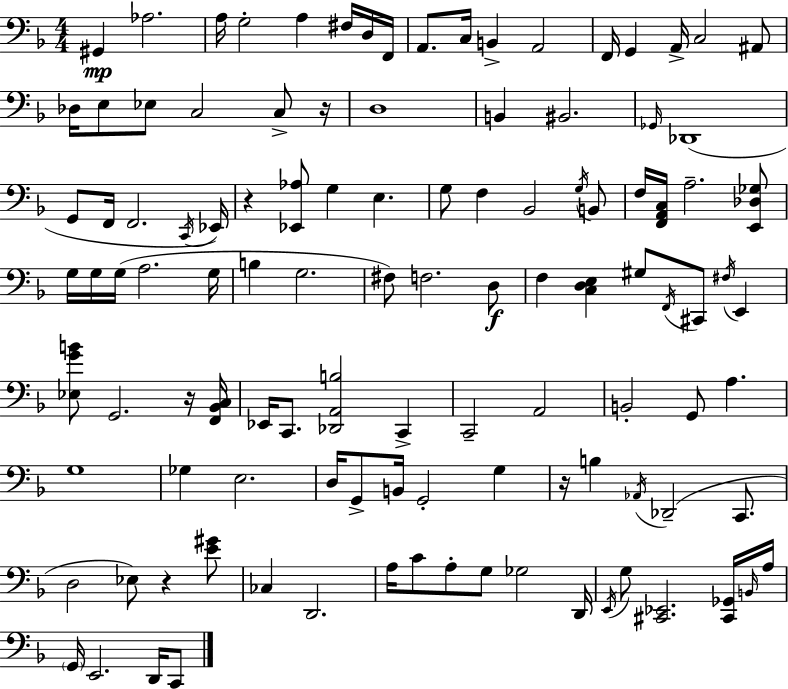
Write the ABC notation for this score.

X:1
T:
M:4/4
L:1/8
K:F clef=bass
!mp!^G,,2 _A,6 | A,/2 .G,4 A,2 ^F,/2 D,/2 =F,,/2 | A,,3/2 C,/2 !accent!=B,,2 A,,4 | F,,/2 G,,2 !accent!A,,/2 C,4 ^A,, |
_D,/2 E, _E, C,4 !accent!C, z/2 | D,8 | =B,,2 ^B,,6 | {_G,,/2} (_D,,8 |
G,, F,,/2 F,,6 {/C,,/2} _E,,/2) | z2 [_E,,_A,] G,2 =E,3 | G, F,2 B,,4 {/G,/2} =B,, | F,/2 [F,,A,,C,]/2 !tenuto!A,6 [E,,_D,_G,] |
G,/2 G,/2 (G,/2 A,6 G,/2 | =B,2 G,6 | ^F,) =F,6 !f!D, | F,2 [C,D,E,]2 ^G, {/F,,/2} ^C,, {/^F,/2} E,,2 |
[_E,G=B] G,,6 z/2 [F,,_B,,C,]/2 | _E,,/2 C,,3/2 [_D,,A,,=B,]4 !accent!C,,2 | !tenuto!C,,4 A,,4 | .=B,,4 G,, A,3 |
G,8 | _G,2 E,6 | D,/2 !accent!G,, =B,,/2 .G,,4 G,2 | z/2 =B,2 {/_A,,/2} (!tenuto!_D,,4 C,,3/2 |
D,4 _E,) z2 [=E^G] | _C,2 D,,6 | A,/2 C .A, G, _G,4 D,,/2 | {/E,,/2} G, [^C,,_E,,]6 [^C,,_G,,]/2 {=B,,/2} A,/2 |
G,,/2 E,,6 D,,/2 C,, |]